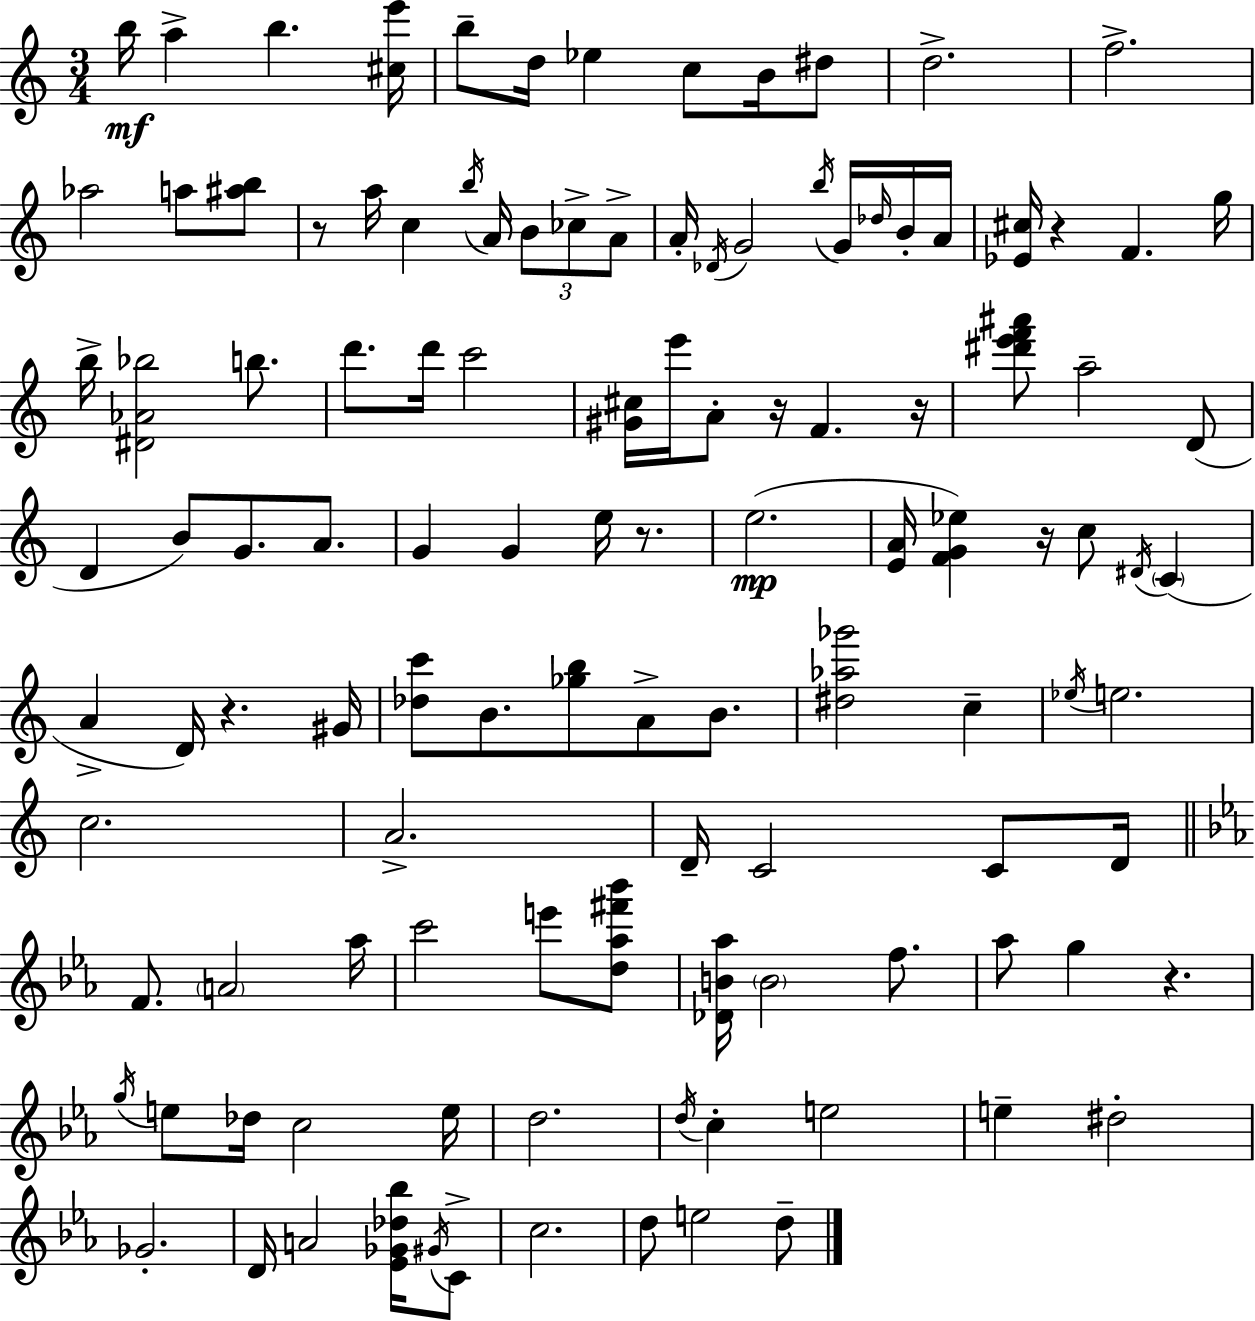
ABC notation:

X:1
T:
M:3/4
L:1/8
K:Am
!mf!b/2 !accent!a2 b3 [^ce']/2 | !tenuto!b d/2 _e2 c B/2 ^d | !accent!d6 | !accent!f6 |
_a4 =a [^ab] | z a/2 c2 {/b/2} A/2 (3B !accent!_c !accent!A | .A/2 {/_D/2} G4 {/b/2} G/2 {_d/2} .B/2 A/2 | [_E^c]/2 z2 F3 g/2 |
!accent!b/2 [^D_A_b]4 =b3/2 | d'3/2 d'/2 c'4 | [^G^c]/2 e'/2 .A z/2 F3 z/2 | [^d'e'f'^a'] !tenuto!=a4 (=D |
D2 B) G3/2 A3/2 | G2 G2 e/2 z3/2 | (!mp!e6 | [EA]/2 [FG_e]2) z/2 c {/^D/2} (C2 |
!accent!A2 D/2) z3 ^G/2 | [_dc'] B3/2 [_gb] !accent!A B3/2 | [^d_a_g']4 !tenuto!c2 | {/_e/2} =e6 |
c6 | !accent!A6 | !tenuto!D/2 C4 C D/2 ||
K:Cm
F3/2 =A4 _a/2 | c'4 =e' [da^f'b'] | [_D=Ba]/2 =B4 f3/2 | a g2 z3 |
{/g/2} =e _d/2 c4 =e/2 | d6 | {/d/2} .c2 =e4 | !tenuto!=e2 .^d4 |
._G6 | D/2 =A4 [E_G_db]/2 {/^G/2} !accent!C | c6 | d =e4 !tenuto!d |]